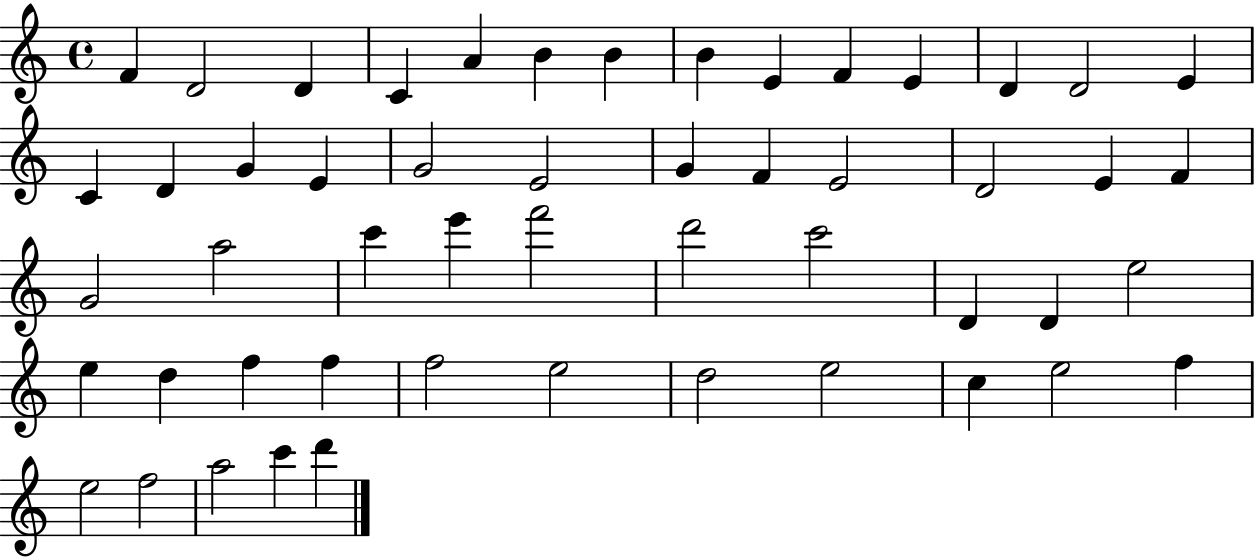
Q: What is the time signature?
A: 4/4